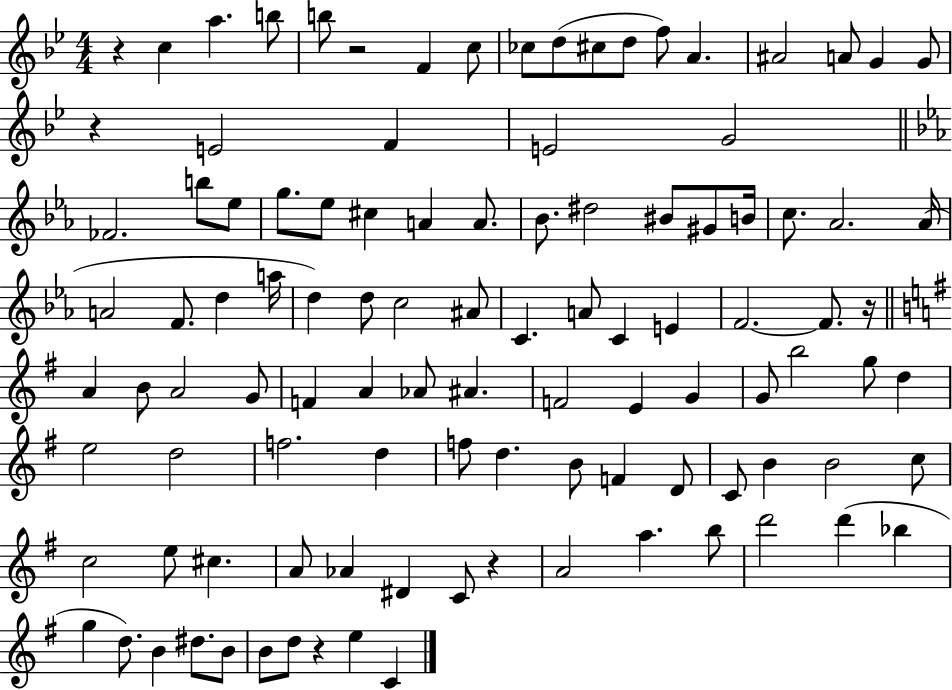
{
  \clef treble
  \numericTimeSignature
  \time 4/4
  \key bes \major
  r4 c''4 a''4. b''8 | b''8 r2 f'4 c''8 | ces''8 d''8( cis''8 d''8 f''8) a'4. | ais'2 a'8 g'4 g'8 | \break r4 e'2 f'4 | e'2 g'2 | \bar "||" \break \key ees \major fes'2. b''8 ees''8 | g''8. ees''8 cis''4 a'4 a'8. | bes'8. dis''2 bis'8 gis'8 b'16 | c''8. aes'2. aes'16( | \break a'2 f'8. d''4 a''16 | d''4) d''8 c''2 ais'8 | c'4. a'8 c'4 e'4 | f'2.~ f'8. r16 | \break \bar "||" \break \key g \major a'4 b'8 a'2 g'8 | f'4 a'4 aes'8 ais'4. | f'2 e'4 g'4 | g'8 b''2 g''8 d''4 | \break e''2 d''2 | f''2. d''4 | f''8 d''4. b'8 f'4 d'8 | c'8 b'4 b'2 c''8 | \break c''2 e''8 cis''4. | a'8 aes'4 dis'4 c'8 r4 | a'2 a''4. b''8 | d'''2 d'''4( bes''4 | \break g''4 d''8.) b'4 dis''8. b'8 | b'8 d''8 r4 e''4 c'4 | \bar "|."
}